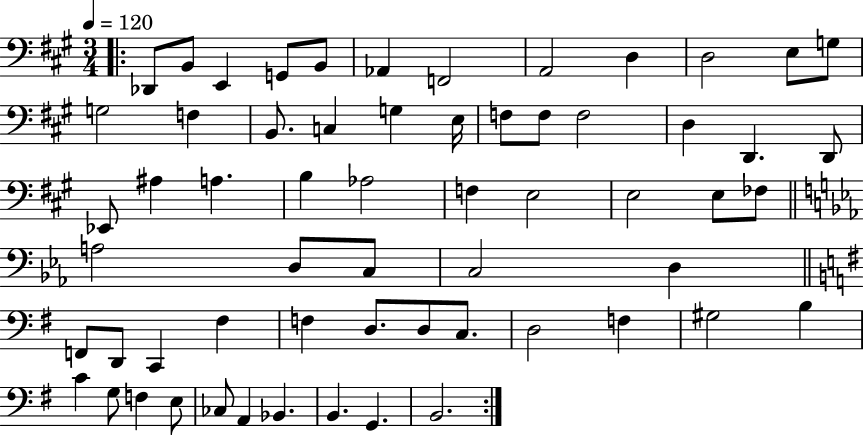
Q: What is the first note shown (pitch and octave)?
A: Db2